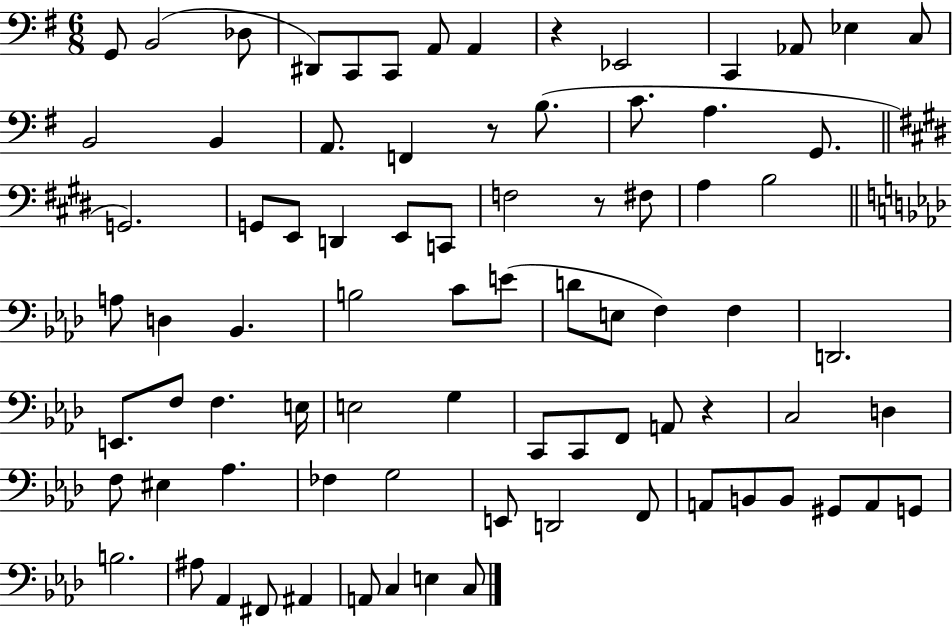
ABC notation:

X:1
T:
M:6/8
L:1/8
K:G clef=bass
G,, (B,,4 _D, | ^D,,) C,, C,, A,, A,,2 | z2 _E,,4 | C,,2 _A,, _E,2 C, |
B,,4 B,,2 | A,,3/2 =F,,2 z (B,3/2 | C3/2 A,3 G,,3/2 ||
K:E clef=bass
=G,,6) | =G,, E,, =D,,2 E,, =C,, | =F,4 z ^F, | A,2 B,4 ||
K:Ab clef=bass
=A, =D,2 B,,3 | =B,4 C (=E | =D =E, F,2) F,2 | =D,,6 |
=E,,3/2 F, F,3 =E,/2 | =E,4 G,2 | C,, C,, F,, =A,, z2 | C,4 =D,2 |
F, ^E,2 A,3 | _F,2 G,4 | =E,, =D,,4 F,, | =A,, =B,, =B,, ^G,, =A,, =G,, |
=B,6 | ^A, _A,,2 ^F,, ^A,,2 | =A,, C,2 =E,2 C, |]